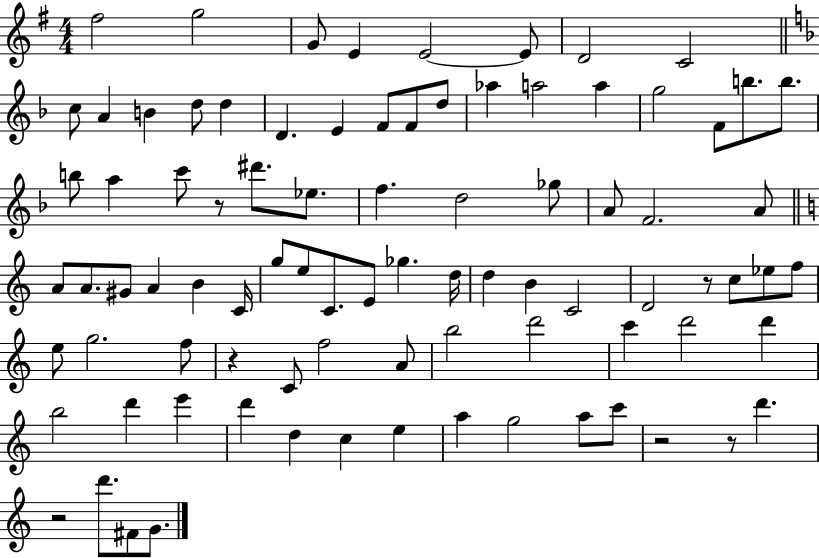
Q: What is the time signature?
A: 4/4